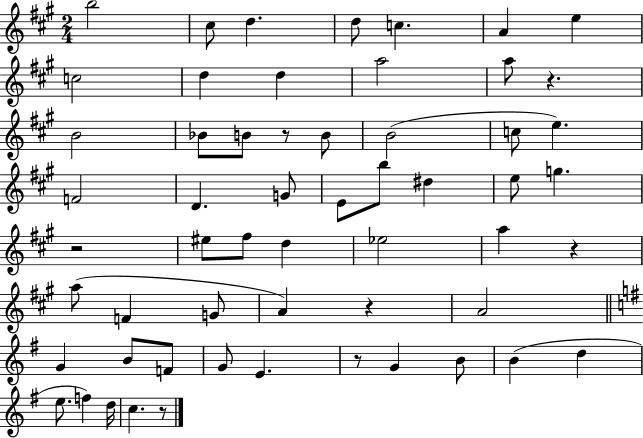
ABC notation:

X:1
T:
M:2/4
L:1/8
K:A
b4 | c d3 | d =c3 | A2 e2 |
=c4 | d2 d2 | a4 | a z3 |
B4 | _B =B z =B | (B4 | =c e3) |
=F4 | D3 =G | E b ^d2 | e =g3 |
z4 | ^e f d2 | _e4 | a2 z2 |
(a =F2 =G | A2) z2 | A4 ||
K:G
G2 B =F | G E3 | z G2 B | (B2 d2 |
e3/2 =f2) d/2 | c3 z |]